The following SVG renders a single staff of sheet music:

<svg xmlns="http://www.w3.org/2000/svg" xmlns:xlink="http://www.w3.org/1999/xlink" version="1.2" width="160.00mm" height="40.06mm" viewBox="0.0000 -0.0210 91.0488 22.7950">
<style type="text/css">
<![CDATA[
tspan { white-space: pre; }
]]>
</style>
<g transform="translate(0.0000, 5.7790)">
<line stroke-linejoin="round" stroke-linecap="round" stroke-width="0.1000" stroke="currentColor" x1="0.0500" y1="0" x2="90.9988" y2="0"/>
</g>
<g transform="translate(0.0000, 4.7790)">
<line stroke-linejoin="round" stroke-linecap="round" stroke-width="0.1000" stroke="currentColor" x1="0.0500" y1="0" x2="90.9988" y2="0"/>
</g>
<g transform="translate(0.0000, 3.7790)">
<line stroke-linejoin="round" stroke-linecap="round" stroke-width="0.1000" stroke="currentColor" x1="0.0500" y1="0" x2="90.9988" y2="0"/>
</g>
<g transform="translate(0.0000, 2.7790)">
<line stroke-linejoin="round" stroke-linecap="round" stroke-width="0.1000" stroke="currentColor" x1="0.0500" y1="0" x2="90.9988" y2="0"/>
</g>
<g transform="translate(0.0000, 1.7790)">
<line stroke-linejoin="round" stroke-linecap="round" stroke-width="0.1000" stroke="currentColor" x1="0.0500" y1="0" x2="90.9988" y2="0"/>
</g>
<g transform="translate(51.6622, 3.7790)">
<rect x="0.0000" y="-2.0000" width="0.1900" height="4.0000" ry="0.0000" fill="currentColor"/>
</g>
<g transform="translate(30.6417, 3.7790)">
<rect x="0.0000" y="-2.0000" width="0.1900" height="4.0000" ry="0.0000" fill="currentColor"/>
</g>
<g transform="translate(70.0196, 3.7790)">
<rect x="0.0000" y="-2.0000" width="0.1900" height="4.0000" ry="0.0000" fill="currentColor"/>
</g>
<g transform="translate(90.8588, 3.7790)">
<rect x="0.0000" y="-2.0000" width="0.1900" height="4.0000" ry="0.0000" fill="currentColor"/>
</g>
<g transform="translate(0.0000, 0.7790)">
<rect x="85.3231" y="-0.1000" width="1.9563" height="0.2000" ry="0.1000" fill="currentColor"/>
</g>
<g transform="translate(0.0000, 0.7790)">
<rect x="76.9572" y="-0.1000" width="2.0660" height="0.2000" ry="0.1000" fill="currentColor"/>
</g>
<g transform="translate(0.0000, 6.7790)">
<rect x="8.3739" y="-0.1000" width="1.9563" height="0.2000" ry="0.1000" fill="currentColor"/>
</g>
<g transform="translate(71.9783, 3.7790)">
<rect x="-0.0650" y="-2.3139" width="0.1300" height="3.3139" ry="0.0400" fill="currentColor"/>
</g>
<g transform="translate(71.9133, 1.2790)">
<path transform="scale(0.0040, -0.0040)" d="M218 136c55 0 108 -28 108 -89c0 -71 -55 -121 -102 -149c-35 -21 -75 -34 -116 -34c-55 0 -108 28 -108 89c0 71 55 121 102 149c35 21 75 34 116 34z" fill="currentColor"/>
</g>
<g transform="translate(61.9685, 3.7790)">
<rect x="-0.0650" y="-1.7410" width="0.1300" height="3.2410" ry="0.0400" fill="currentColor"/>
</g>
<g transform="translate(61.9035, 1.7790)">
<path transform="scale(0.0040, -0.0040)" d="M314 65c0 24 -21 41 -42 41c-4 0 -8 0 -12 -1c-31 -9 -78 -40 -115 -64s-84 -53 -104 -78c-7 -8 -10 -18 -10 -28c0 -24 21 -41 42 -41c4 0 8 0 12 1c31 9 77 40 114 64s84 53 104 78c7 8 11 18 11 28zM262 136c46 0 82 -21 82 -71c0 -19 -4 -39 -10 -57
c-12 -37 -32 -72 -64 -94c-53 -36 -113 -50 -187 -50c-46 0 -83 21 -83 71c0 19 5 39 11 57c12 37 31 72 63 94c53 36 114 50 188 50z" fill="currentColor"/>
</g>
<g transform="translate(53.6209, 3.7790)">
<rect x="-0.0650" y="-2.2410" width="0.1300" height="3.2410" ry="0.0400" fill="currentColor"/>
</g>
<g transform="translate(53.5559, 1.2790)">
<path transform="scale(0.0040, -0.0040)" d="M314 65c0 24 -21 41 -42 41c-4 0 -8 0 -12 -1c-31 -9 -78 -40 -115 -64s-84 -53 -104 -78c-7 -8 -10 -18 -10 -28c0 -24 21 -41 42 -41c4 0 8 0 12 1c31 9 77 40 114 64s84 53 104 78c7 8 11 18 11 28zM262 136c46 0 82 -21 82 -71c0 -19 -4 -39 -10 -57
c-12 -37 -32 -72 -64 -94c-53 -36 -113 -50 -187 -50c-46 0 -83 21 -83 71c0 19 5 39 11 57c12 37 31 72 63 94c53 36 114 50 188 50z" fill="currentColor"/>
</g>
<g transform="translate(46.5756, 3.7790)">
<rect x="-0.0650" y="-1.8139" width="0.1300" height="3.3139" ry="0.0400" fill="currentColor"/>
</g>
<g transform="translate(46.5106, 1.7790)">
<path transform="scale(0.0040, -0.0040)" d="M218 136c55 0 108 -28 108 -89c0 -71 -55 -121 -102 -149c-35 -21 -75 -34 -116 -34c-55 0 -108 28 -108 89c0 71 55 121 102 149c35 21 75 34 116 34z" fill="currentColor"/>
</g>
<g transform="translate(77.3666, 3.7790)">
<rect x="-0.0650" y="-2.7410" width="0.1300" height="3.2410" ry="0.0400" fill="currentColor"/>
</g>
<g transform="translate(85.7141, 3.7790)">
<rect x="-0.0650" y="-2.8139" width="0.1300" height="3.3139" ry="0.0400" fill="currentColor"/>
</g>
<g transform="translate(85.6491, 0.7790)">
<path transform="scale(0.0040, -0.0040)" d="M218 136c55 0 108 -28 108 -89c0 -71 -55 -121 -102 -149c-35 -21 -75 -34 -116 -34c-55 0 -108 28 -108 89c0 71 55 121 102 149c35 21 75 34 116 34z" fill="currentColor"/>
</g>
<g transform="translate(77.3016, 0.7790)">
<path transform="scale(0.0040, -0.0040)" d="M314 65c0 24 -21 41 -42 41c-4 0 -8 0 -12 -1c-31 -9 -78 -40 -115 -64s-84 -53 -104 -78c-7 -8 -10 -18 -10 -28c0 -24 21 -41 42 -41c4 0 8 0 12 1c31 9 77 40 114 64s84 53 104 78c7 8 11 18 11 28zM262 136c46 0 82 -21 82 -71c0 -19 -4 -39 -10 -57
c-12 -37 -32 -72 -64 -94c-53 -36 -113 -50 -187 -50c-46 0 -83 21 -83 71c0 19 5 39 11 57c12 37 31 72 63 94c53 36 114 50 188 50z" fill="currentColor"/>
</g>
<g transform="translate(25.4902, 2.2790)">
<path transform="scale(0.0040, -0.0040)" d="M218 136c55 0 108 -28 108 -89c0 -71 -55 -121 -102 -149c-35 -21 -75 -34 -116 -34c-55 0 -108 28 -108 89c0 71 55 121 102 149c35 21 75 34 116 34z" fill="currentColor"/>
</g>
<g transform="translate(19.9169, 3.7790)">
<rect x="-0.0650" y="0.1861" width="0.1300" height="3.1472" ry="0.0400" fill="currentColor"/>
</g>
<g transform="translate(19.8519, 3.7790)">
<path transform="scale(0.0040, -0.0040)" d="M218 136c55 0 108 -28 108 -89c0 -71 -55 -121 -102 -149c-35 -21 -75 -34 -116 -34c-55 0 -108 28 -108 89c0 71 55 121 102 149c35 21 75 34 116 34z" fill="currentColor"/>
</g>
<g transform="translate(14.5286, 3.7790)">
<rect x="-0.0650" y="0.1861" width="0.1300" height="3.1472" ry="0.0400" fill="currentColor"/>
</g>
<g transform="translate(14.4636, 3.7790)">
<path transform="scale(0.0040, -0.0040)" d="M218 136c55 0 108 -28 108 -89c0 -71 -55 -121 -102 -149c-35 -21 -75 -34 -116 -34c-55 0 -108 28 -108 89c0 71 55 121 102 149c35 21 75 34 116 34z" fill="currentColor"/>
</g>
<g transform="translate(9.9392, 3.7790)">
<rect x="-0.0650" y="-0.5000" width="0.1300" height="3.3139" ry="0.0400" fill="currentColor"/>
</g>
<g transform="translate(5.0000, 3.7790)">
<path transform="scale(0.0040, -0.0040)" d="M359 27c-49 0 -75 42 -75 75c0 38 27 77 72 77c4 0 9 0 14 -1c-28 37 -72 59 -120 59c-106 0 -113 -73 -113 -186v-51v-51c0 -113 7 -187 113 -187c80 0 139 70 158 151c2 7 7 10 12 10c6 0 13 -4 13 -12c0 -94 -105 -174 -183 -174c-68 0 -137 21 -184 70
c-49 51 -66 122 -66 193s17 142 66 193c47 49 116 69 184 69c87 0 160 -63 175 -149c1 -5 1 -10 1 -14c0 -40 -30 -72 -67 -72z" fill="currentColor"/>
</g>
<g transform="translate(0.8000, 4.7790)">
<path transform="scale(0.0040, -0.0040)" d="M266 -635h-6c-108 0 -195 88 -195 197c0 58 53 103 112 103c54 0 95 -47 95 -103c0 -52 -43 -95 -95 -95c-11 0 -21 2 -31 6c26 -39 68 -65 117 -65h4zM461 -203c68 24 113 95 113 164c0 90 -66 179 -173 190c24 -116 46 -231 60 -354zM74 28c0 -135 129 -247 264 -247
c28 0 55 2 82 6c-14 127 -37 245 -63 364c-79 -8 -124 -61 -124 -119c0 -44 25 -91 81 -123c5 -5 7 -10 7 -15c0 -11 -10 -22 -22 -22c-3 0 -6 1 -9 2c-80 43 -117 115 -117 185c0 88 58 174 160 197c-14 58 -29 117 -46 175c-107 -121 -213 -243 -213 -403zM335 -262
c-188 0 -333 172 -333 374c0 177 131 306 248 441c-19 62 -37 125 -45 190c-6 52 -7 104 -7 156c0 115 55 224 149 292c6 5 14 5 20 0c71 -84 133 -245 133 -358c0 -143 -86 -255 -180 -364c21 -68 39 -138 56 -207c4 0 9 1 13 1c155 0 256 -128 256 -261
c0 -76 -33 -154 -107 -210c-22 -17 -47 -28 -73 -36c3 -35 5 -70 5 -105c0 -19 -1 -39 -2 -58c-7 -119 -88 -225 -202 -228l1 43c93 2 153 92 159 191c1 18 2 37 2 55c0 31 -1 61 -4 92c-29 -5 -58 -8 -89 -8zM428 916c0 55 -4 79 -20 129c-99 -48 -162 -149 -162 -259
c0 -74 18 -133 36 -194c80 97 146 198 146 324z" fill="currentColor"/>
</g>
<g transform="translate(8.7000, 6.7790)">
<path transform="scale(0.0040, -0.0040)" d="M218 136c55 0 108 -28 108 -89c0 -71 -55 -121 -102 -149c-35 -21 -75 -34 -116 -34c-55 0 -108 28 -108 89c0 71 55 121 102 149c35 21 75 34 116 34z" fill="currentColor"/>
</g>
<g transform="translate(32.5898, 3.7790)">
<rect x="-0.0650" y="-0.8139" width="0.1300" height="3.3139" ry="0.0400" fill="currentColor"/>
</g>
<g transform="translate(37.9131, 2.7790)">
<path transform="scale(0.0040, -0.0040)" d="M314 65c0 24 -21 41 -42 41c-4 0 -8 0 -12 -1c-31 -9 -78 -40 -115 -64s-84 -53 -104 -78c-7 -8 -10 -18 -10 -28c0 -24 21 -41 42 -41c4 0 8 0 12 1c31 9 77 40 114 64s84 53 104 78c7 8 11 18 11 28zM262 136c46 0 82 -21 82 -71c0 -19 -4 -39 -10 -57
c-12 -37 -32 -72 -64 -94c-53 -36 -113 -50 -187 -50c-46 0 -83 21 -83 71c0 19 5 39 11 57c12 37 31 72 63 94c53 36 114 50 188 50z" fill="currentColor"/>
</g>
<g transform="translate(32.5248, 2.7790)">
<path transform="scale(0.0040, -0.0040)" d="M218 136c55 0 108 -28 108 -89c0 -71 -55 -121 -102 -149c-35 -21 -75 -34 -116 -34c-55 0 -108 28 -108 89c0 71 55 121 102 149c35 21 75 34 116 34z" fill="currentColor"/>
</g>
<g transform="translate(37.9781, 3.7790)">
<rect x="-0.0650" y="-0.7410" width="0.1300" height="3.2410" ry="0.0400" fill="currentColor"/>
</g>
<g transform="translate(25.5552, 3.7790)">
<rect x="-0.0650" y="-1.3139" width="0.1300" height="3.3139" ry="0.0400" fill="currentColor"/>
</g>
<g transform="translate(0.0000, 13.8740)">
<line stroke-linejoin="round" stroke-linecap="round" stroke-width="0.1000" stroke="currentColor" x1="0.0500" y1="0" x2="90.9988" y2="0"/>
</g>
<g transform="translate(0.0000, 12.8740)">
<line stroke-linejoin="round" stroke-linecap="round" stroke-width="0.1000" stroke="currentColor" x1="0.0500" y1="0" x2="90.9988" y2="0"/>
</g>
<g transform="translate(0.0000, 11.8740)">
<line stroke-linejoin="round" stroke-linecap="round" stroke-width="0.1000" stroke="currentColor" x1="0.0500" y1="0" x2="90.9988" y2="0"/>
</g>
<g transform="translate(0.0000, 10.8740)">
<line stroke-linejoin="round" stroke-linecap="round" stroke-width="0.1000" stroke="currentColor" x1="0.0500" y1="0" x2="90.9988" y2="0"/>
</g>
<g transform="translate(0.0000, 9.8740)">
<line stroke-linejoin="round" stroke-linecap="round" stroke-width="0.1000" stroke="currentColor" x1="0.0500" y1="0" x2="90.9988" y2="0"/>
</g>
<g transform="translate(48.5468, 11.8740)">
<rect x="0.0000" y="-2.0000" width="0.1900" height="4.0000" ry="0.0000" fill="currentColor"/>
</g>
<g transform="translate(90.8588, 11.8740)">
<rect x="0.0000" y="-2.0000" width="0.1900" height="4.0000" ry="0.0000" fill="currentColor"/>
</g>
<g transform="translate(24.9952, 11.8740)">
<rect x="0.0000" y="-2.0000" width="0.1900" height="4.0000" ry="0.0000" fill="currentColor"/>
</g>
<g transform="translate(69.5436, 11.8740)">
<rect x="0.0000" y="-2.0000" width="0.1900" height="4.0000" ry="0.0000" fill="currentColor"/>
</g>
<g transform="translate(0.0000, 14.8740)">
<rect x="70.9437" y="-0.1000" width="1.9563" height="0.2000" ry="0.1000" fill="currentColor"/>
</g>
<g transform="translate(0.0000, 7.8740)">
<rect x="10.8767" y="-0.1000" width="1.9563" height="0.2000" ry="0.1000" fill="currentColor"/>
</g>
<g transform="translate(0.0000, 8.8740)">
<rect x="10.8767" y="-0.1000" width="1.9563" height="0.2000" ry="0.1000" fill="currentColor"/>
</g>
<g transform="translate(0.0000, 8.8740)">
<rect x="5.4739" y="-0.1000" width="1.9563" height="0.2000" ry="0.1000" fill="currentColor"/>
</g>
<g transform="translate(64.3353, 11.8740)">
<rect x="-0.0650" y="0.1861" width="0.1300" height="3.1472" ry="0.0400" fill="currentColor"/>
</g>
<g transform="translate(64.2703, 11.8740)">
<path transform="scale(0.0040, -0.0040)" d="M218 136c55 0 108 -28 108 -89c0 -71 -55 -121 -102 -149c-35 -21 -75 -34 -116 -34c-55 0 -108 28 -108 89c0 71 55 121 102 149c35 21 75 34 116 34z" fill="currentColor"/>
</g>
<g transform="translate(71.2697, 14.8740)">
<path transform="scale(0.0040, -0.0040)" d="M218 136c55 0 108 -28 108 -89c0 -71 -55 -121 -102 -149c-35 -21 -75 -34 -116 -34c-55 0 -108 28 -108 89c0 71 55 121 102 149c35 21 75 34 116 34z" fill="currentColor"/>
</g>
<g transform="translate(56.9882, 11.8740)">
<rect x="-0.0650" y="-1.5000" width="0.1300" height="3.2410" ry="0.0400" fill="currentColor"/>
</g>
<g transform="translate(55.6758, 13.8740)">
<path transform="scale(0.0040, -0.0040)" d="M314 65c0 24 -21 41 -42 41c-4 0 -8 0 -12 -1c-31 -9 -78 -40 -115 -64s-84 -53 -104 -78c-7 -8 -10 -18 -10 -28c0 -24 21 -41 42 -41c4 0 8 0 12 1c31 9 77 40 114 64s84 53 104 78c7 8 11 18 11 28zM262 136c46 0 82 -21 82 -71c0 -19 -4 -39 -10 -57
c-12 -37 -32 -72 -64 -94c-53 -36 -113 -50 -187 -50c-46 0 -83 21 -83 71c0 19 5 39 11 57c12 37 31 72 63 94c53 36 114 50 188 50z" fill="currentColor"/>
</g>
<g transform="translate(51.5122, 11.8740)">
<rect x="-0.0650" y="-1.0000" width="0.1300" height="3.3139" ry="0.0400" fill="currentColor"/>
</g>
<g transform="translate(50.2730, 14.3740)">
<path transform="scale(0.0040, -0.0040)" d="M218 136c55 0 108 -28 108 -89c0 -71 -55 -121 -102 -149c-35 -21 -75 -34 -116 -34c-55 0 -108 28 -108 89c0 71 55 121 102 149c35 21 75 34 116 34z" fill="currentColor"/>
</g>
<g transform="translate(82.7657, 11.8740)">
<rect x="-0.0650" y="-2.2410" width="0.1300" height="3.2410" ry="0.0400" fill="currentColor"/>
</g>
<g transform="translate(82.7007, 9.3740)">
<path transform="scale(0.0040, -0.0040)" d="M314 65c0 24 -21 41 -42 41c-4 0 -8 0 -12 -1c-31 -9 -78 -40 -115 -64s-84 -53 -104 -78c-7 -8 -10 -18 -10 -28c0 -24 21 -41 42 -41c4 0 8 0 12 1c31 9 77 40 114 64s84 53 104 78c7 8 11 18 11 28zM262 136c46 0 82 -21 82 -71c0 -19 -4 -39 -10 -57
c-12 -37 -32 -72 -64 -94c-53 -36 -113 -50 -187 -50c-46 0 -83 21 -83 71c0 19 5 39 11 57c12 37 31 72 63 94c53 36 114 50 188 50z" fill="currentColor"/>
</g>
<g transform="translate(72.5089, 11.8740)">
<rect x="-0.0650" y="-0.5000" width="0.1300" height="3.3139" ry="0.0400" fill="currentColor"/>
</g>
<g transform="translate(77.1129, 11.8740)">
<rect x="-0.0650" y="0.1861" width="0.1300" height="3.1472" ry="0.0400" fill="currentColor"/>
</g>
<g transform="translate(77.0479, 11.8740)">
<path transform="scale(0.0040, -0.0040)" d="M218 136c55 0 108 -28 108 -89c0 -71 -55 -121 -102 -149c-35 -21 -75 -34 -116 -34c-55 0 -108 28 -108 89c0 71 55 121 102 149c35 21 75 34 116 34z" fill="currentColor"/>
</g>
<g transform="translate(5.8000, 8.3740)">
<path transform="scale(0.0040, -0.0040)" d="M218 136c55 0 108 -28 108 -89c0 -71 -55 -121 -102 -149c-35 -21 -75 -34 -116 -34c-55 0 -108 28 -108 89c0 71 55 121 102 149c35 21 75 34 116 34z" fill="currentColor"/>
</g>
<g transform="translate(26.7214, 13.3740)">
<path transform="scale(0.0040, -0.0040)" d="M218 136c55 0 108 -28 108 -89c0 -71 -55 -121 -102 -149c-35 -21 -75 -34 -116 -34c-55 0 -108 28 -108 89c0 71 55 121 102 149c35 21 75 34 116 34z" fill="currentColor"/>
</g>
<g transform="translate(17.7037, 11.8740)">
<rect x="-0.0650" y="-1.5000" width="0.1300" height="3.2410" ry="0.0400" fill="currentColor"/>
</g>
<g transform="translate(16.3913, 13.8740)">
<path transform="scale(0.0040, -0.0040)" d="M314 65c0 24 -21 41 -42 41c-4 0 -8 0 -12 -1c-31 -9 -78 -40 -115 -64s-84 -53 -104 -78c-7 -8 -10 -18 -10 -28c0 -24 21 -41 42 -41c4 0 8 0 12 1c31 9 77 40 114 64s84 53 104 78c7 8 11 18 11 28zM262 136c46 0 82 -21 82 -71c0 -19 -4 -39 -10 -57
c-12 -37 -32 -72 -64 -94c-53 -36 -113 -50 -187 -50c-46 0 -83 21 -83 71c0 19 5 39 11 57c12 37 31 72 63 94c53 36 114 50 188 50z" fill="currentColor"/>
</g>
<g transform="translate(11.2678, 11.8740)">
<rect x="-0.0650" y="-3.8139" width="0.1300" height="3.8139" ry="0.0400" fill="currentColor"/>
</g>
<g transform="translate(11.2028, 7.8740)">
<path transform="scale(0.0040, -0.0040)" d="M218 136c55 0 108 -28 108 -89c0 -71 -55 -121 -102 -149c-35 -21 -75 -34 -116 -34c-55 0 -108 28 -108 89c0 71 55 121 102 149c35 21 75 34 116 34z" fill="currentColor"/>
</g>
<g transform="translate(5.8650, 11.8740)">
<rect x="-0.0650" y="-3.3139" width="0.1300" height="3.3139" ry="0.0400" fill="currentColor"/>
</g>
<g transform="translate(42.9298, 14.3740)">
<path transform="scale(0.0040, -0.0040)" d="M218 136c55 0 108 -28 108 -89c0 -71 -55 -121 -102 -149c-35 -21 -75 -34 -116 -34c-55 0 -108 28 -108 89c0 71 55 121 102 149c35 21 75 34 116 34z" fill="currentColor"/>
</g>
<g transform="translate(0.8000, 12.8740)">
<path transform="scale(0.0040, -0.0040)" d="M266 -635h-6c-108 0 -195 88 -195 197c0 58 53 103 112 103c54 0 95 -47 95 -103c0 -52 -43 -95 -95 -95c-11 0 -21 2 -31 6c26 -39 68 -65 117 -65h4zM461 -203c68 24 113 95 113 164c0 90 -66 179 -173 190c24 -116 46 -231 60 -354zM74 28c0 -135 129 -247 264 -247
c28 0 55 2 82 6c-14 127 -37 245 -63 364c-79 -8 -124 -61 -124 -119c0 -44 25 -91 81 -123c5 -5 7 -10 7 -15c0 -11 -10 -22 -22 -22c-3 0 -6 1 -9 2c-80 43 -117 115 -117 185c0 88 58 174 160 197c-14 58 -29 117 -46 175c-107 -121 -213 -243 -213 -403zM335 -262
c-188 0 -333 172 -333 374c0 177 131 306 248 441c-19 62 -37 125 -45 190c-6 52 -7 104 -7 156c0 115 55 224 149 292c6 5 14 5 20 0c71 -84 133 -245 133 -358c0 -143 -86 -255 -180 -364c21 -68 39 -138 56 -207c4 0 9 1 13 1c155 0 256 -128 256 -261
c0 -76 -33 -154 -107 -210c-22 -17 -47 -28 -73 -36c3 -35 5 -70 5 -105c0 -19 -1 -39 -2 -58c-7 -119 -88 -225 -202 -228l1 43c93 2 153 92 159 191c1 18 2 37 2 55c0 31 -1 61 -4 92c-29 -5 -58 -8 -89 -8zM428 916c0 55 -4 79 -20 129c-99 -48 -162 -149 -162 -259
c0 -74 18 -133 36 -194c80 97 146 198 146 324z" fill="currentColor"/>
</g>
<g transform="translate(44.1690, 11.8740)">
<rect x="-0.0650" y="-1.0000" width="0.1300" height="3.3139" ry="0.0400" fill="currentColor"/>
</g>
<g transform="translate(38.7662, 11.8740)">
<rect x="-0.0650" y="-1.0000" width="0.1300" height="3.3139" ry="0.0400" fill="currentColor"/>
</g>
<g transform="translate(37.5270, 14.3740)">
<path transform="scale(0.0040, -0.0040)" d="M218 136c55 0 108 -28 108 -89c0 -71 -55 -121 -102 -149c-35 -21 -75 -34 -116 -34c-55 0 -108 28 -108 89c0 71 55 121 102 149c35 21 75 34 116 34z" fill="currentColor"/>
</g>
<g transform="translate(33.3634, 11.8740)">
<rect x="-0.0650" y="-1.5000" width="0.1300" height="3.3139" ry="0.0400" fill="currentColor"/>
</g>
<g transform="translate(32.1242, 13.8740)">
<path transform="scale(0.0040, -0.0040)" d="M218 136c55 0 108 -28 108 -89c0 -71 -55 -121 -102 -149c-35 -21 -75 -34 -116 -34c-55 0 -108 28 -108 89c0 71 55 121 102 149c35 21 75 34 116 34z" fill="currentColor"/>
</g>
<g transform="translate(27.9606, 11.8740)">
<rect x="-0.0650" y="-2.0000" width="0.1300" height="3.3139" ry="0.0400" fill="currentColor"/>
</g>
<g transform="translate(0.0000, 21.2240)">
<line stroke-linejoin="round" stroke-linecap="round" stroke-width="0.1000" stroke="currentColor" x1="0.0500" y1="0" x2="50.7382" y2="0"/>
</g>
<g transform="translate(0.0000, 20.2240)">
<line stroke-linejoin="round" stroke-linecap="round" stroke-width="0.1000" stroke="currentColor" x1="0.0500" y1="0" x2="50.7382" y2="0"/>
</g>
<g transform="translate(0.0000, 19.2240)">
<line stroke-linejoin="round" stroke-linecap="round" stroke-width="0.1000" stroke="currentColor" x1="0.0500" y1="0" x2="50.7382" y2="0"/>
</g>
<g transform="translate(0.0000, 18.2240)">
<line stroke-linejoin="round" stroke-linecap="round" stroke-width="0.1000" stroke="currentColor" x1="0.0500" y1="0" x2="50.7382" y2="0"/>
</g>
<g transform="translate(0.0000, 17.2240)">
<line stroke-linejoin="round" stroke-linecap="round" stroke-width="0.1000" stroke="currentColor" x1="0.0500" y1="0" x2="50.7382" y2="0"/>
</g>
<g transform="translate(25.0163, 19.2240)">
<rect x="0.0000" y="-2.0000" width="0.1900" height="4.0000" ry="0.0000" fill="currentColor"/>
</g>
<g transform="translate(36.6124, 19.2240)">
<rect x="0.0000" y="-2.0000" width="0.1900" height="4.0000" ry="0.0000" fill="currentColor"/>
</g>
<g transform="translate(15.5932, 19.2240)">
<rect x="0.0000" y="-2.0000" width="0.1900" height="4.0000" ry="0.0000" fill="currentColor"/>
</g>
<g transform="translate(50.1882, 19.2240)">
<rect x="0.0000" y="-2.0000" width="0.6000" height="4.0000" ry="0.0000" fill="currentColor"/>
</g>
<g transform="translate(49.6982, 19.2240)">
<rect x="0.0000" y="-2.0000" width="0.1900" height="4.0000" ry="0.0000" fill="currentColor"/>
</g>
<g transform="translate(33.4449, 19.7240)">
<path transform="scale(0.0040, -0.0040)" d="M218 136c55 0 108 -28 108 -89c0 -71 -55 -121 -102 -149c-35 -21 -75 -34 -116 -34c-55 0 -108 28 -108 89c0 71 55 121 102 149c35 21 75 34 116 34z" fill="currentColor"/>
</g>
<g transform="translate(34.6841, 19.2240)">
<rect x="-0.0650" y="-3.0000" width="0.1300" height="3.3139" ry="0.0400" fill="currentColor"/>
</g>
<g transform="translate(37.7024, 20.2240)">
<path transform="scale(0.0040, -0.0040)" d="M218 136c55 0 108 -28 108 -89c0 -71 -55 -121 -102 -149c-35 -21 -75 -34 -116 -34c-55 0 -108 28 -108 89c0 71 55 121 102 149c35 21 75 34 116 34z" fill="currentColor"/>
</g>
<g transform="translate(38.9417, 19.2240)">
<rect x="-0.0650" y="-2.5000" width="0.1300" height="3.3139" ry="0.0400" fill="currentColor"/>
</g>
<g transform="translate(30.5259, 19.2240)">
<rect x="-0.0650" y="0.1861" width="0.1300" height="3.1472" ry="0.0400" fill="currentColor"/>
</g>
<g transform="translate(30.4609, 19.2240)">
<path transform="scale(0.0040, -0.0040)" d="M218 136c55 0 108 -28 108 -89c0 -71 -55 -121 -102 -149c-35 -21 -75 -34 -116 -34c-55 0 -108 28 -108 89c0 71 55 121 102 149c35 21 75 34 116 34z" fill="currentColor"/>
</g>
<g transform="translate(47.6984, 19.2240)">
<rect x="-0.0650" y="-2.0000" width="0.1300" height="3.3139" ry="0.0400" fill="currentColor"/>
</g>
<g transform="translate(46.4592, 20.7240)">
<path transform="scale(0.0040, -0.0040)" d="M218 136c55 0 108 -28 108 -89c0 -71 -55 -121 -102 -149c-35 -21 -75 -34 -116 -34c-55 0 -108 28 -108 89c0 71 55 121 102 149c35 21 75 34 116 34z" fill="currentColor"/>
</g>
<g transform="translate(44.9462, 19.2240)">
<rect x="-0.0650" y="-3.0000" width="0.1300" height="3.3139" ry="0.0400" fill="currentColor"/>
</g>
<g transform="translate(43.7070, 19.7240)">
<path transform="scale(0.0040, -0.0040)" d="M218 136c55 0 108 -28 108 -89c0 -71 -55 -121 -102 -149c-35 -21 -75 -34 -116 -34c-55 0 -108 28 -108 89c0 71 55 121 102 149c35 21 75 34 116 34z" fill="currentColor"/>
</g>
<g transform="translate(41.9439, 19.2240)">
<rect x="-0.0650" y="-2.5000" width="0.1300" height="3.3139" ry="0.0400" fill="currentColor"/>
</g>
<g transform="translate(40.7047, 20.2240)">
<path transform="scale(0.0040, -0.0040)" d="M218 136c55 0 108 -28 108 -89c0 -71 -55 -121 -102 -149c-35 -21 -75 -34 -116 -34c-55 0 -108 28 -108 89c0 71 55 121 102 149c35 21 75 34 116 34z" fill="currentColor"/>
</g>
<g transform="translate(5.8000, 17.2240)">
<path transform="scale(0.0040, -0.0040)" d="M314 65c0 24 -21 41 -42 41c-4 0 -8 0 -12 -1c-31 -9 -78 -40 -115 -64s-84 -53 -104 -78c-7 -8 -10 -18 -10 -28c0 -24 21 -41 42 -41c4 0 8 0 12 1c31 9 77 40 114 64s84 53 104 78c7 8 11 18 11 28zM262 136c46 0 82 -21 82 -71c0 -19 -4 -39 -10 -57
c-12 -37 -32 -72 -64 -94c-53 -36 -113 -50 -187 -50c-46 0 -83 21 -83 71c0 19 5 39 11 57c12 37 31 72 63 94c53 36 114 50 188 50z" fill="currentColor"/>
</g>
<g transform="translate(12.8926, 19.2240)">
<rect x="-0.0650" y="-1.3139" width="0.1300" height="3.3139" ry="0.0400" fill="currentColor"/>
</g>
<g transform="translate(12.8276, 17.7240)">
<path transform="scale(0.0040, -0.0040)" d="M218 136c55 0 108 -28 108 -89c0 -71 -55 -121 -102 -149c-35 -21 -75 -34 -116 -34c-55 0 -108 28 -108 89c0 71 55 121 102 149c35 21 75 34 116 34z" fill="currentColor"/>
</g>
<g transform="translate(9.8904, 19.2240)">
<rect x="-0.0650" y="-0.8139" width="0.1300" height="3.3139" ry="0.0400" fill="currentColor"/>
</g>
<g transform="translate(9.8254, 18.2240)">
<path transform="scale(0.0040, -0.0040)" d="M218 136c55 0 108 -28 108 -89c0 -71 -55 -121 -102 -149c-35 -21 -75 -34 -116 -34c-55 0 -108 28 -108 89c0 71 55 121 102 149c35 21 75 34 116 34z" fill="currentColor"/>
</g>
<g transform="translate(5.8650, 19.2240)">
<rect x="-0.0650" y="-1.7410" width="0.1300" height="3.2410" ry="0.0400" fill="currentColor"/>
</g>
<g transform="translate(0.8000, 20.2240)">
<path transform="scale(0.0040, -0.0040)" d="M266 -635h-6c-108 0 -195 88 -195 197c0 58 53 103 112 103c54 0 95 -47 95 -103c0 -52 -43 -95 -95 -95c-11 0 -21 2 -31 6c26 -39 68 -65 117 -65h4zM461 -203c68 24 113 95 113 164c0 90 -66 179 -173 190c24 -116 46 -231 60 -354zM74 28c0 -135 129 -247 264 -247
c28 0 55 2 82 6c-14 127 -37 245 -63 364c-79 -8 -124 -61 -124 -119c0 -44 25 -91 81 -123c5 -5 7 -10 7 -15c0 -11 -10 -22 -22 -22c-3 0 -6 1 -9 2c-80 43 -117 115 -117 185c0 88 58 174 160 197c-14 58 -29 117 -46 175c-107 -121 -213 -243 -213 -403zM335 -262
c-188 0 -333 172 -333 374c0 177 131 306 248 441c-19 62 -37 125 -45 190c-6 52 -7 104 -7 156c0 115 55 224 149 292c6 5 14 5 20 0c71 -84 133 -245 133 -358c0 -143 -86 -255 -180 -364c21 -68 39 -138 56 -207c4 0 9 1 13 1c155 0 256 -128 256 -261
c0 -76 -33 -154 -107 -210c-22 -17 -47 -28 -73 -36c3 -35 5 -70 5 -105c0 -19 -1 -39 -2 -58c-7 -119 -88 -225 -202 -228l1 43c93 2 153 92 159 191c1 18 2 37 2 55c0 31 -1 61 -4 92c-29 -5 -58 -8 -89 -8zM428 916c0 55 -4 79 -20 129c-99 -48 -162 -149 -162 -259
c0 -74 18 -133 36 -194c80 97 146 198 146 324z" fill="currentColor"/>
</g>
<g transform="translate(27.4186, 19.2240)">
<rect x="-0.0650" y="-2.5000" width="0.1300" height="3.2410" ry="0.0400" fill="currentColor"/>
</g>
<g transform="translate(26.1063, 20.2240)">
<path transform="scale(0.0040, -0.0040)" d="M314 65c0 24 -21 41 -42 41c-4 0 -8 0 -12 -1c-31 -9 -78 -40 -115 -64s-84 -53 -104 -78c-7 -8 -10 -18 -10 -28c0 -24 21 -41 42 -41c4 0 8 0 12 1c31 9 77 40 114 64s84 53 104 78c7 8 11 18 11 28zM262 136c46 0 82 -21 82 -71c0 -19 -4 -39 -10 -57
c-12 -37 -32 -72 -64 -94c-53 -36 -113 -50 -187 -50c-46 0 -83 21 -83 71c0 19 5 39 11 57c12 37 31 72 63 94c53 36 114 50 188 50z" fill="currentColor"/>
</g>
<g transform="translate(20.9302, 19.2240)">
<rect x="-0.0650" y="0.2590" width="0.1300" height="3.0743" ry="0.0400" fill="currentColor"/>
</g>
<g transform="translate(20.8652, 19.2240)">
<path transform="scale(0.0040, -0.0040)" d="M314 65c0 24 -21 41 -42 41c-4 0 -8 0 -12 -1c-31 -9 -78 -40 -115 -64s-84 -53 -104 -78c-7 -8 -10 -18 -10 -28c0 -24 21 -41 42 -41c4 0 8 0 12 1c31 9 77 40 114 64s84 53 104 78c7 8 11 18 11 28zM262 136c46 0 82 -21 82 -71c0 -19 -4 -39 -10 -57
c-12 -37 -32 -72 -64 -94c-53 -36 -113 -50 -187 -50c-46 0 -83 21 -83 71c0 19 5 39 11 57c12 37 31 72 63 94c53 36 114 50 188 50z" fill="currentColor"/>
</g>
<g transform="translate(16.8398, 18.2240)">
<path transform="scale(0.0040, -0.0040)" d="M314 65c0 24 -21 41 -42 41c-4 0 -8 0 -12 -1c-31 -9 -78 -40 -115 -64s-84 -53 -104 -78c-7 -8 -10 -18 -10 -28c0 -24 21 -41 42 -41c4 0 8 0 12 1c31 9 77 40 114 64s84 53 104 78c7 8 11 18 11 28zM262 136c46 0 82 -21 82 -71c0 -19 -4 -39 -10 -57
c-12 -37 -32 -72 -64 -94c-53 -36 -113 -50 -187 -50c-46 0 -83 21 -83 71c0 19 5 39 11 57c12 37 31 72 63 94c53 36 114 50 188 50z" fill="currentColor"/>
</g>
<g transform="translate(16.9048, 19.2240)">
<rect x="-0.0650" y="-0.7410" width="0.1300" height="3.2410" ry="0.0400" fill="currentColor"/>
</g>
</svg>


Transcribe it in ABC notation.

X:1
T:
M:C
L:1/8
K:C
C2 B2 B2 e2 | d2 d4 f2 | g4 f4 | g2 a4 a2 |
b2 c'2 E4 | F2 E2 D2 D2 | D2 E4 B2 | C2 B2 g4 |
f4 d2 e2 | d4 B4 | G4 B2 A2 | G2 G2 A2 F2 |]